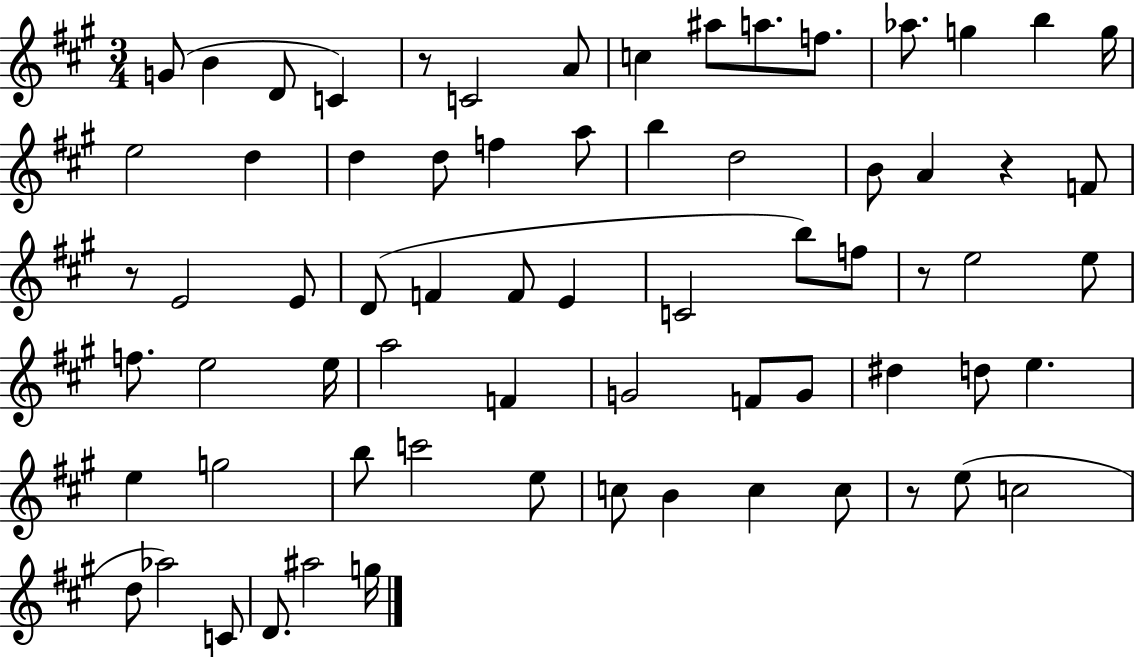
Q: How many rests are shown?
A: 5